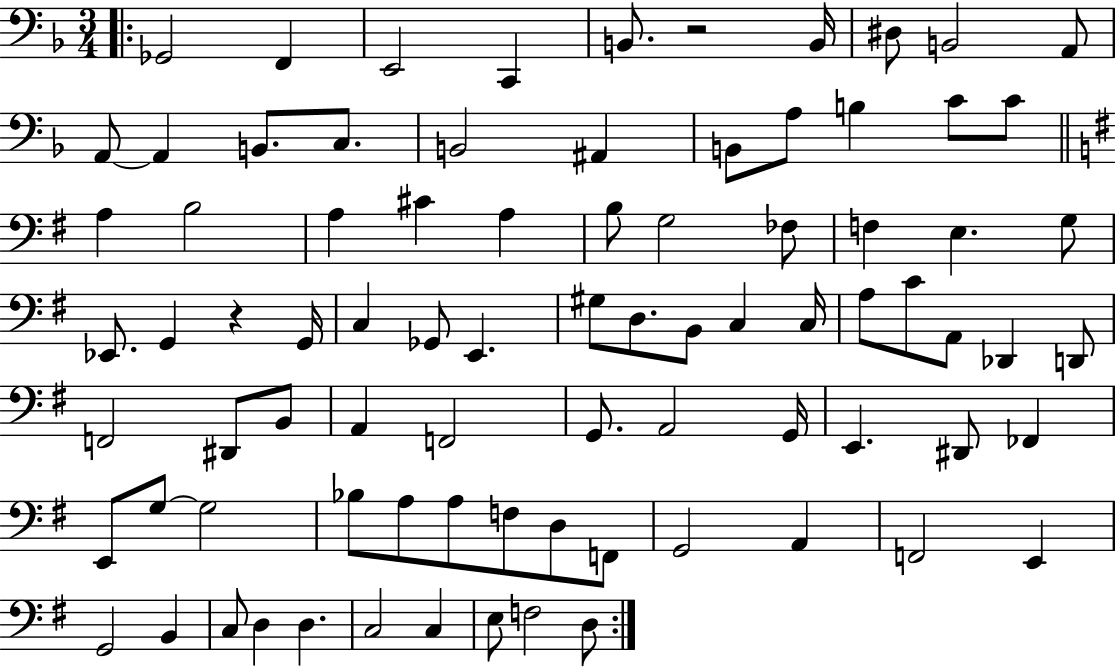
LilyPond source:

{
  \clef bass
  \numericTimeSignature
  \time 3/4
  \key f \major
  \repeat volta 2 { \bar ".|:" ges,2 f,4 | e,2 c,4 | b,8. r2 b,16 | dis8 b,2 a,8 | \break a,8~ a,4 b,8. c8. | b,2 ais,4 | b,8 a8 b4 c'8 c'8 | \bar "||" \break \key g \major a4 b2 | a4 cis'4 a4 | b8 g2 fes8 | f4 e4. g8 | \break ees,8. g,4 r4 g,16 | c4 ges,8 e,4. | gis8 d8. b,8 c4 c16 | a8 c'8 a,8 des,4 d,8 | \break f,2 dis,8 b,8 | a,4 f,2 | g,8. a,2 g,16 | e,4. dis,8 fes,4 | \break e,8 g8~ g2 | bes8 a8 a8 f8 d8 f,8 | g,2 a,4 | f,2 e,4 | \break g,2 b,4 | c8 d4 d4. | c2 c4 | e8 f2 d8 | \break }
}